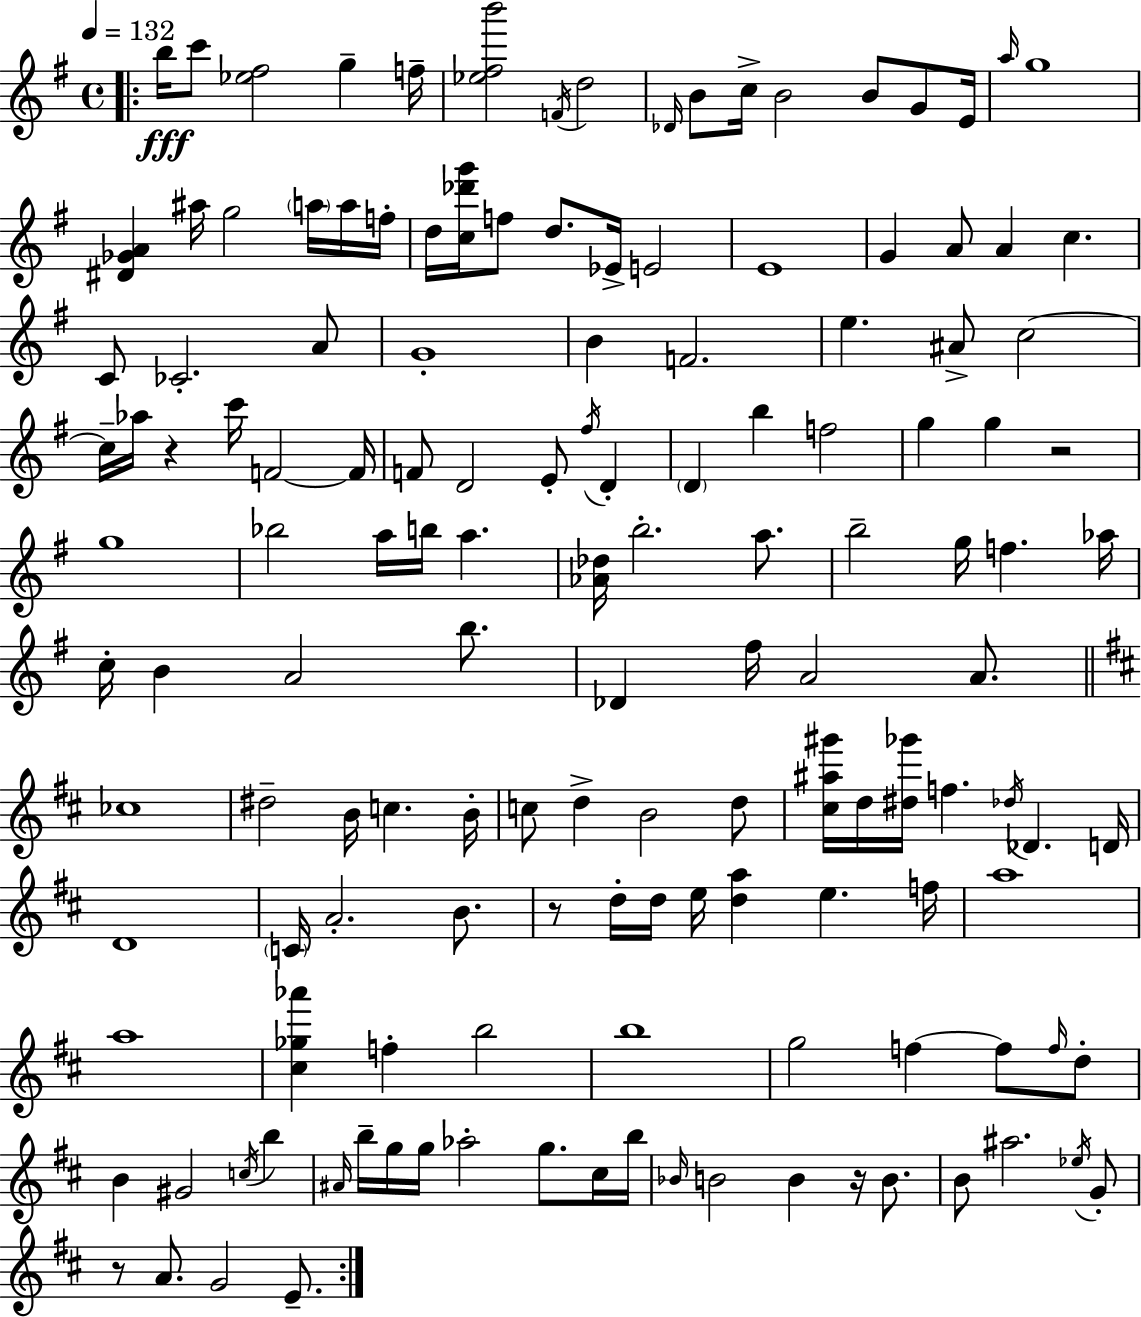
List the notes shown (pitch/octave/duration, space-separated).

B5/s C6/e [Eb5,F#5]/h G5/q F5/s [Eb5,F#5,B6]/h {F4/s} D5/h {Db4/s} B4/e C5/s B4/h B4/e G4/e E4/s {A5/s} G5/w [D#4,Gb4,A4]/q A#5/s G5/h A5/s A5/s F5/s D5/s [C5,Db6,G6]/s F5/e D5/e. Eb4/s E4/h E4/w G4/q A4/e A4/q C5/q. C4/e Cb4/h. A4/e G4/w B4/q F4/h. E5/q. A#4/e C5/h C5/s Ab5/s R/q C6/s F4/h F4/s F4/e D4/h E4/e {F#5/s} D4/q D4/q B5/q F5/h G5/q G5/q R/h G5/w Bb5/h A5/s B5/s A5/q. [Ab4,Db5]/s B5/h. A5/e. B5/h G5/s F5/q. Ab5/s C5/s B4/q A4/h B5/e. Db4/q F#5/s A4/h A4/e. Cb5/w D#5/h B4/s C5/q. B4/s C5/e D5/q B4/h D5/e [C#5,A#5,G#6]/s D5/s [D#5,Gb6]/s F5/q. {Db5/s} Db4/q. D4/s D4/w C4/s A4/h. B4/e. R/e D5/s D5/s E5/s [D5,A5]/q E5/q. F5/s A5/w A5/w [C#5,Gb5,Ab6]/q F5/q B5/h B5/w G5/h F5/q F5/e {F5/s} D5/e B4/q G#4/h {C5/s} B5/q {A#4/s} B5/s G5/s G5/s Ab5/h G5/e. C#5/s B5/s {Bb4/s} B4/h B4/q R/s B4/e. B4/e A#5/h. {Eb5/s} G4/e R/e A4/e. G4/h E4/e.